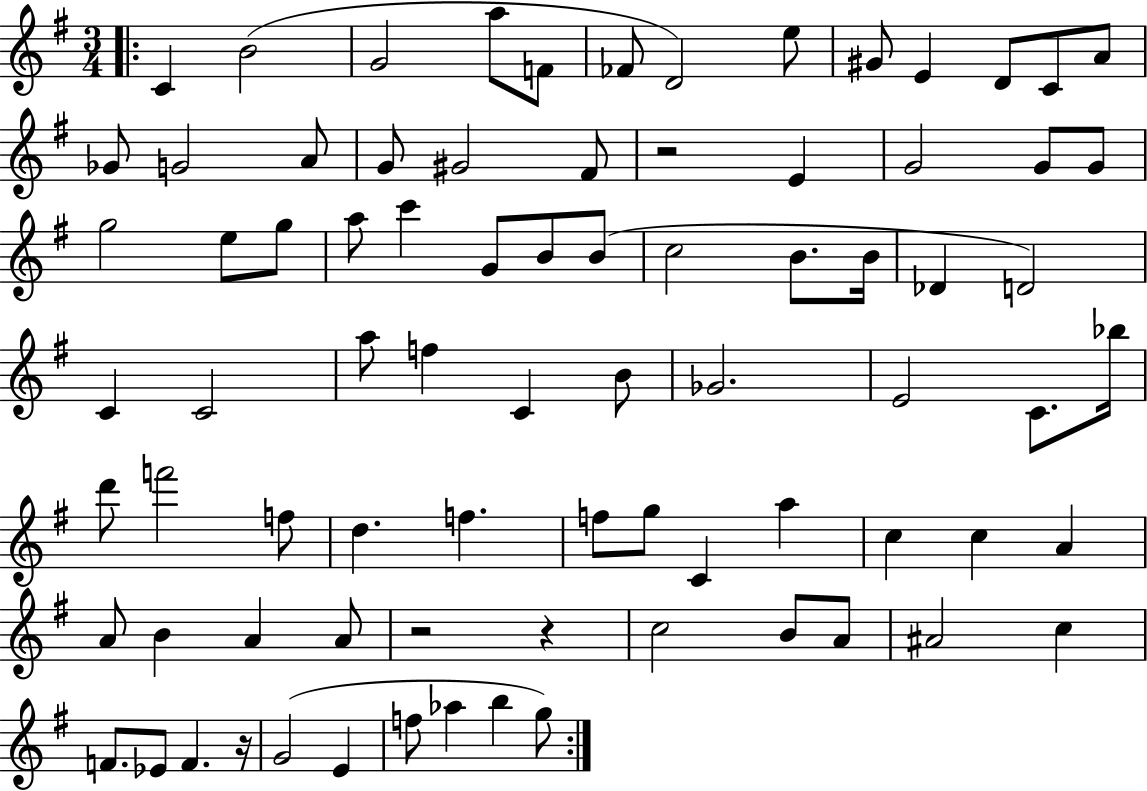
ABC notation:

X:1
T:
M:3/4
L:1/8
K:G
|: C2 (B4 | G4 a =F | _F D4) e | ^G E2 D C A |
_G =G4 A | G ^G4 F | z4 E2 | G4 G G |
g4 e g | a c'2 G B (B | c4 B3/2 B/2 | _D2 =D4) |
C2 C4 | a =f2 C2 B | _G6 | E4 C3/2 _b/2 |
d' =f'4 =f | d3 =f3 | =f g C2 a2 | c2 c2 A2 |
A B2 A2 A | z4 z2 | c4 B A | ^A4 c2 |
=F3/2 _E =F3 z/2 | (G4 E2 | =f _a2 b2 g) :|